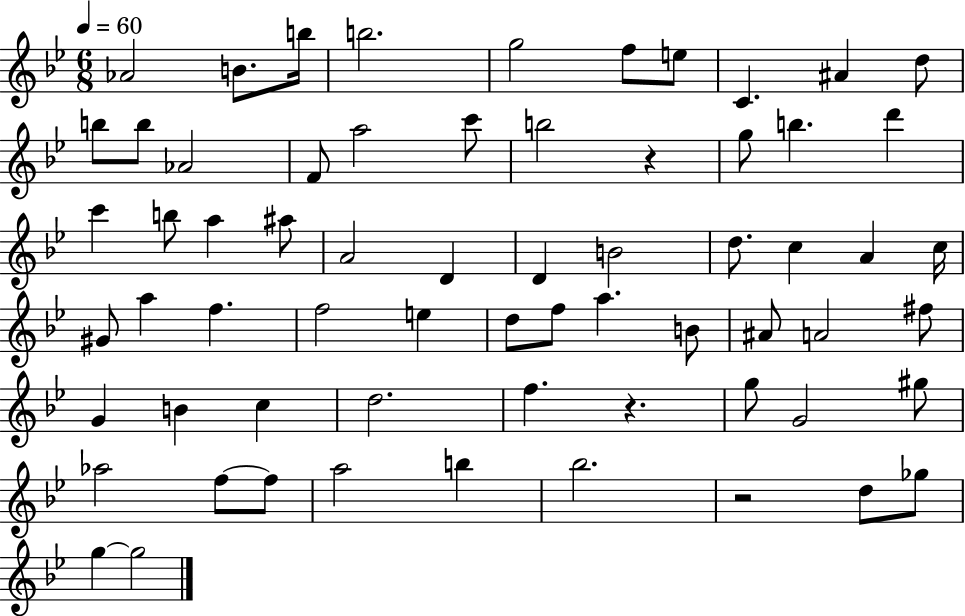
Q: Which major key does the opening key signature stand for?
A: Bb major